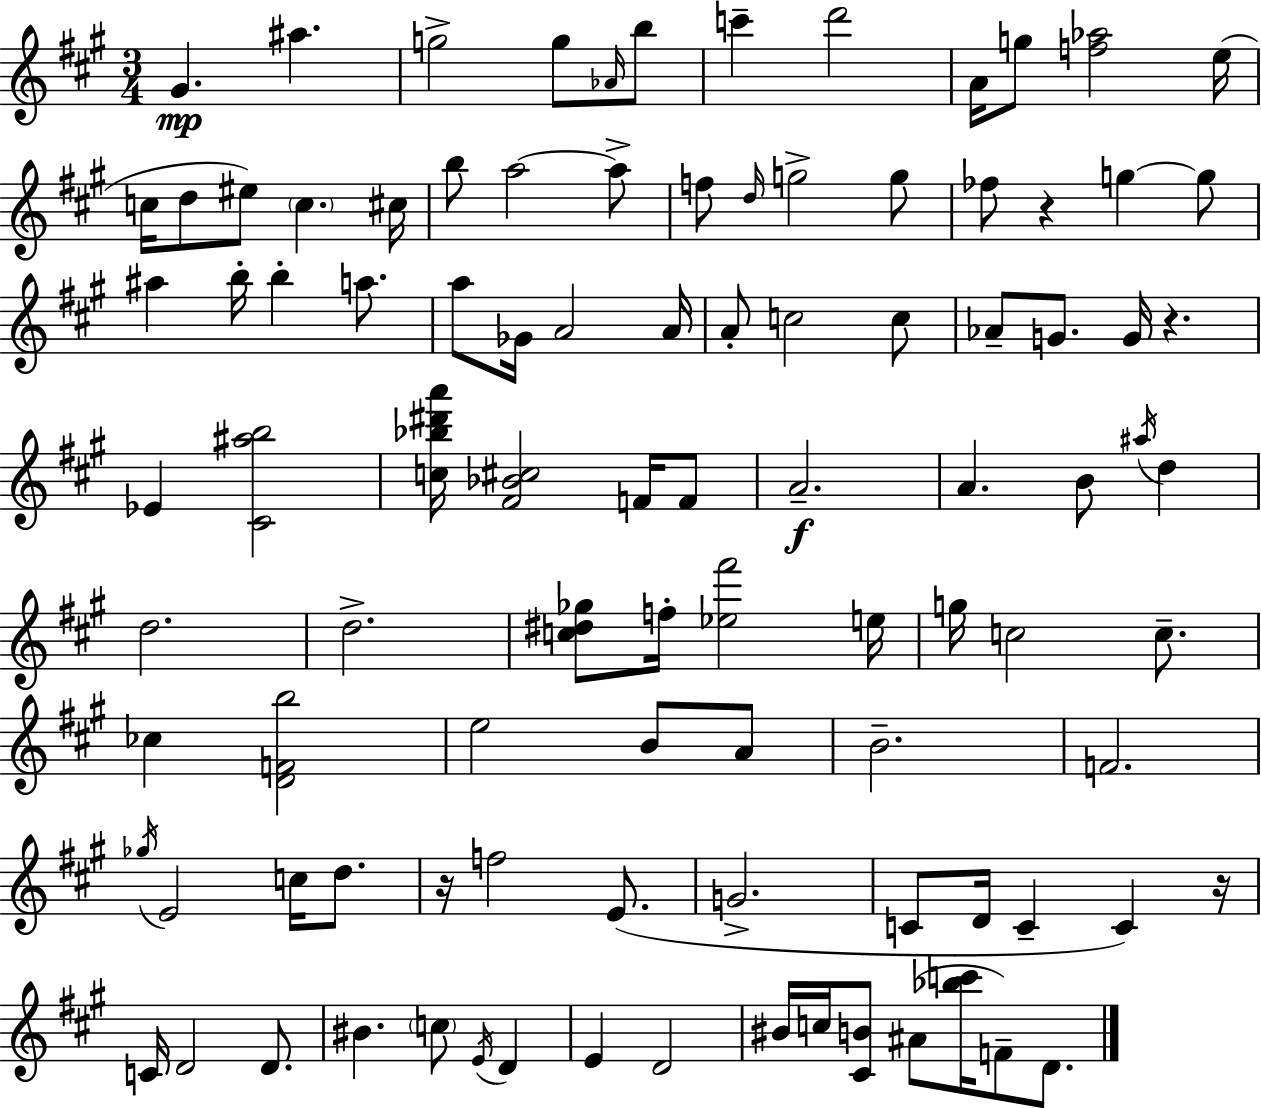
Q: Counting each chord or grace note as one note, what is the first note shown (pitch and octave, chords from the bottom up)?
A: G#4